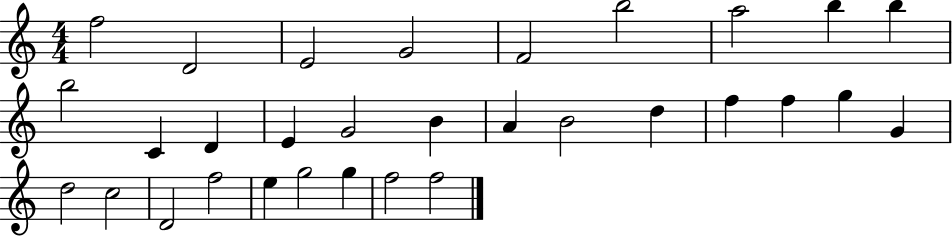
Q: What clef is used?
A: treble